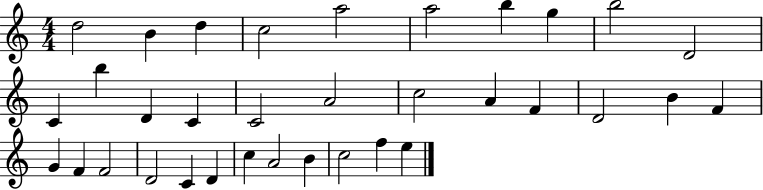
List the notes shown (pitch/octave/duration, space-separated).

D5/h B4/q D5/q C5/h A5/h A5/h B5/q G5/q B5/h D4/h C4/q B5/q D4/q C4/q C4/h A4/h C5/h A4/q F4/q D4/h B4/q F4/q G4/q F4/q F4/h D4/h C4/q D4/q C5/q A4/h B4/q C5/h F5/q E5/q